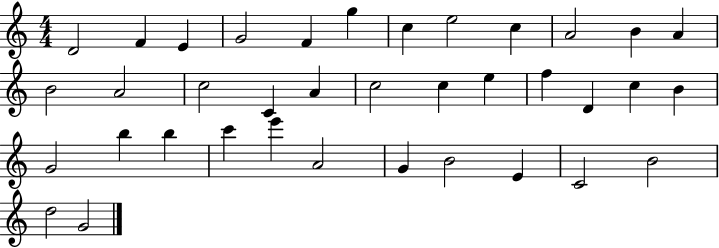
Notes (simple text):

D4/h F4/q E4/q G4/h F4/q G5/q C5/q E5/h C5/q A4/h B4/q A4/q B4/h A4/h C5/h C4/q A4/q C5/h C5/q E5/q F5/q D4/q C5/q B4/q G4/h B5/q B5/q C6/q E6/q A4/h G4/q B4/h E4/q C4/h B4/h D5/h G4/h